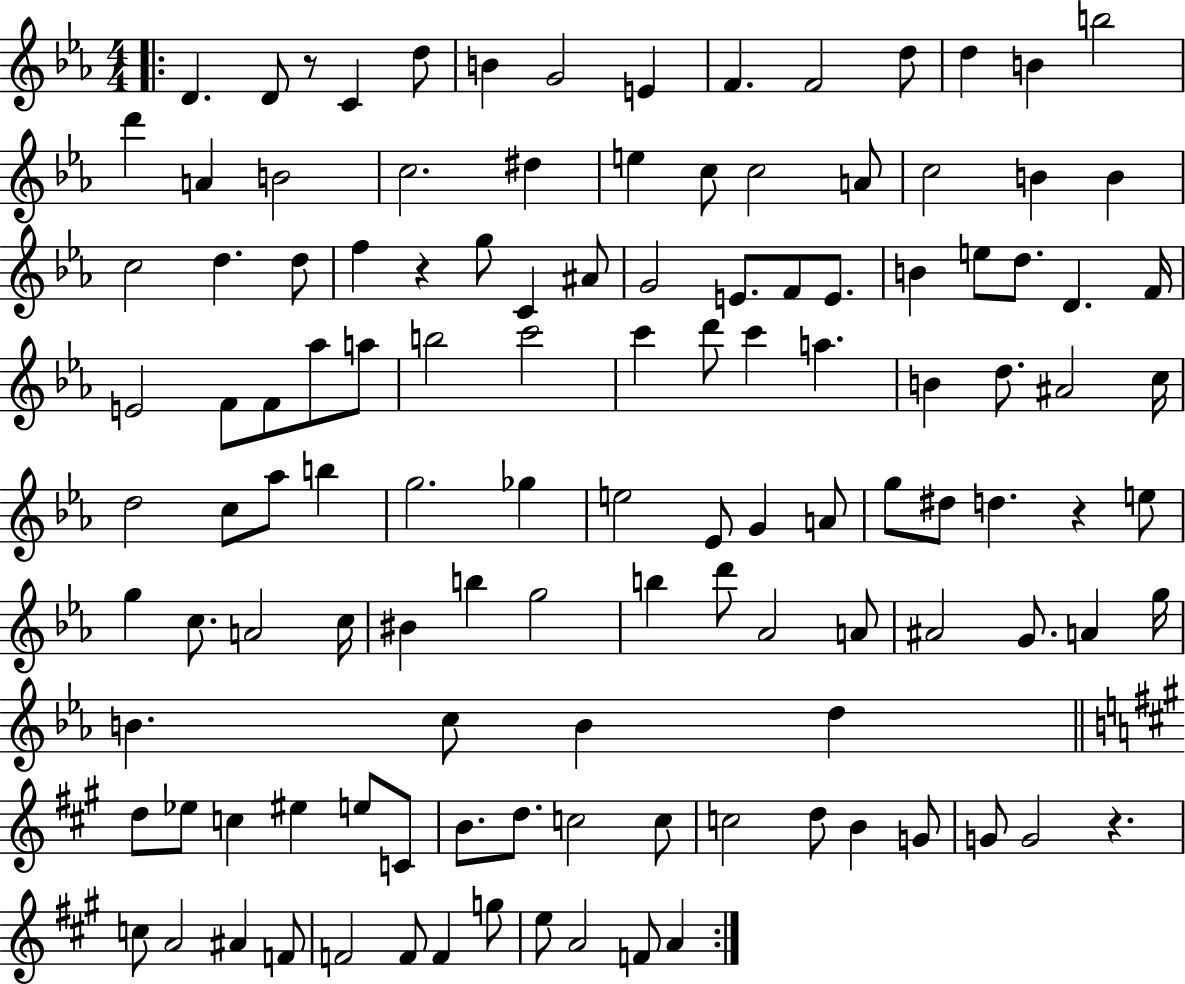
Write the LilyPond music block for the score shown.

{
  \clef treble
  \numericTimeSignature
  \time 4/4
  \key ees \major
  \repeat volta 2 { \bar ".|:" d'4. d'8 r8 c'4 d''8 | b'4 g'2 e'4 | f'4. f'2 d''8 | d''4 b'4 b''2 | \break d'''4 a'4 b'2 | c''2. dis''4 | e''4 c''8 c''2 a'8 | c''2 b'4 b'4 | \break c''2 d''4. d''8 | f''4 r4 g''8 c'4 ais'8 | g'2 e'8. f'8 e'8. | b'4 e''8 d''8. d'4. f'16 | \break e'2 f'8 f'8 aes''8 a''8 | b''2 c'''2 | c'''4 d'''8 c'''4 a''4. | b'4 d''8. ais'2 c''16 | \break d''2 c''8 aes''8 b''4 | g''2. ges''4 | e''2 ees'8 g'4 a'8 | g''8 dis''8 d''4. r4 e''8 | \break g''4 c''8. a'2 c''16 | bis'4 b''4 g''2 | b''4 d'''8 aes'2 a'8 | ais'2 g'8. a'4 g''16 | \break b'4. c''8 b'4 d''4 | \bar "||" \break \key a \major d''8 ees''8 c''4 eis''4 e''8 c'8 | b'8. d''8. c''2 c''8 | c''2 d''8 b'4 g'8 | g'8 g'2 r4. | \break c''8 a'2 ais'4 f'8 | f'2 f'8 f'4 g''8 | e''8 a'2 f'8 a'4 | }
}